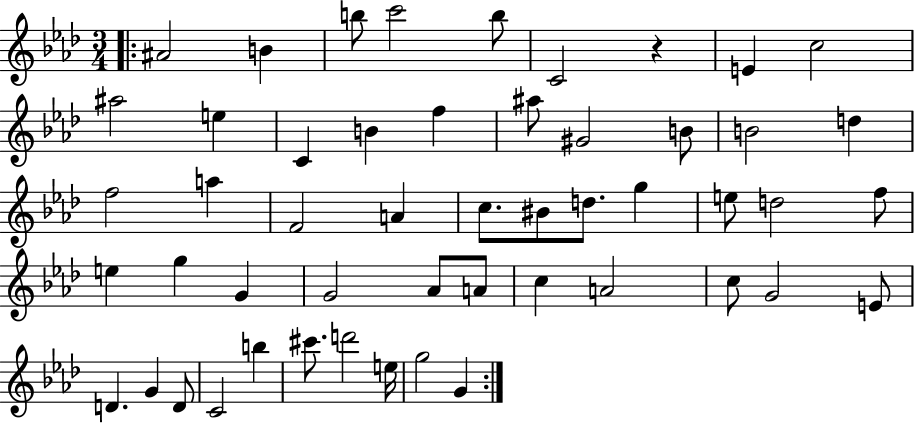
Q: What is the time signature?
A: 3/4